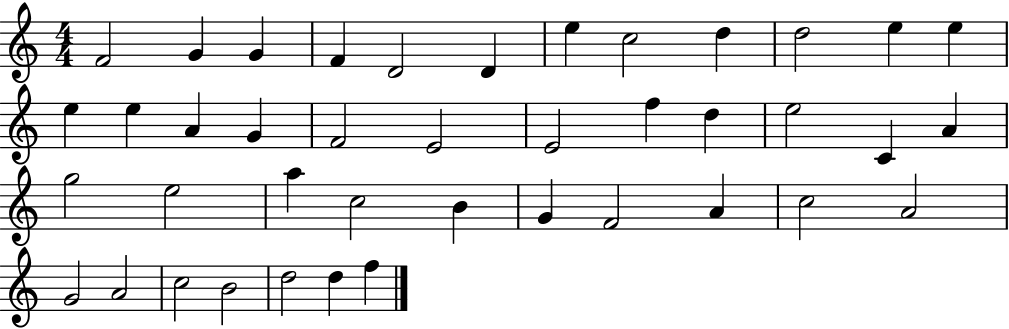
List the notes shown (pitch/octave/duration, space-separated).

F4/h G4/q G4/q F4/q D4/h D4/q E5/q C5/h D5/q D5/h E5/q E5/q E5/q E5/q A4/q G4/q F4/h E4/h E4/h F5/q D5/q E5/h C4/q A4/q G5/h E5/h A5/q C5/h B4/q G4/q F4/h A4/q C5/h A4/h G4/h A4/h C5/h B4/h D5/h D5/q F5/q